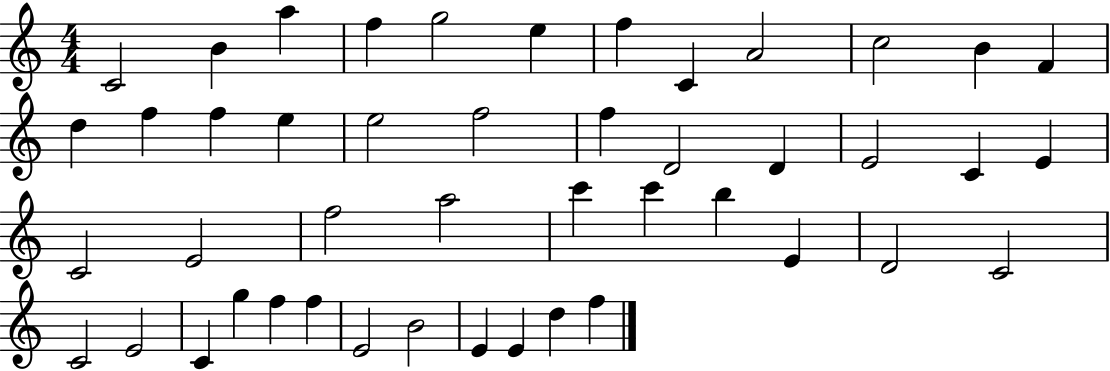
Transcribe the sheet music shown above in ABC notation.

X:1
T:
M:4/4
L:1/8
K:C
C4 B2 a2 | f2 g4 e2 | f2 C2 A4 | c4 B2 F2 |
d2 f2 f2 e2 | e4 f4 | f2 D4 D2 | E4 C2 E2 |
C4 E4 | f4 a4 | c'2 c'2 b2 E2 | D4 C4 |
C4 E4 | C2 g2 f2 f2 | E4 B4 | E2 E2 d2 f2 |]